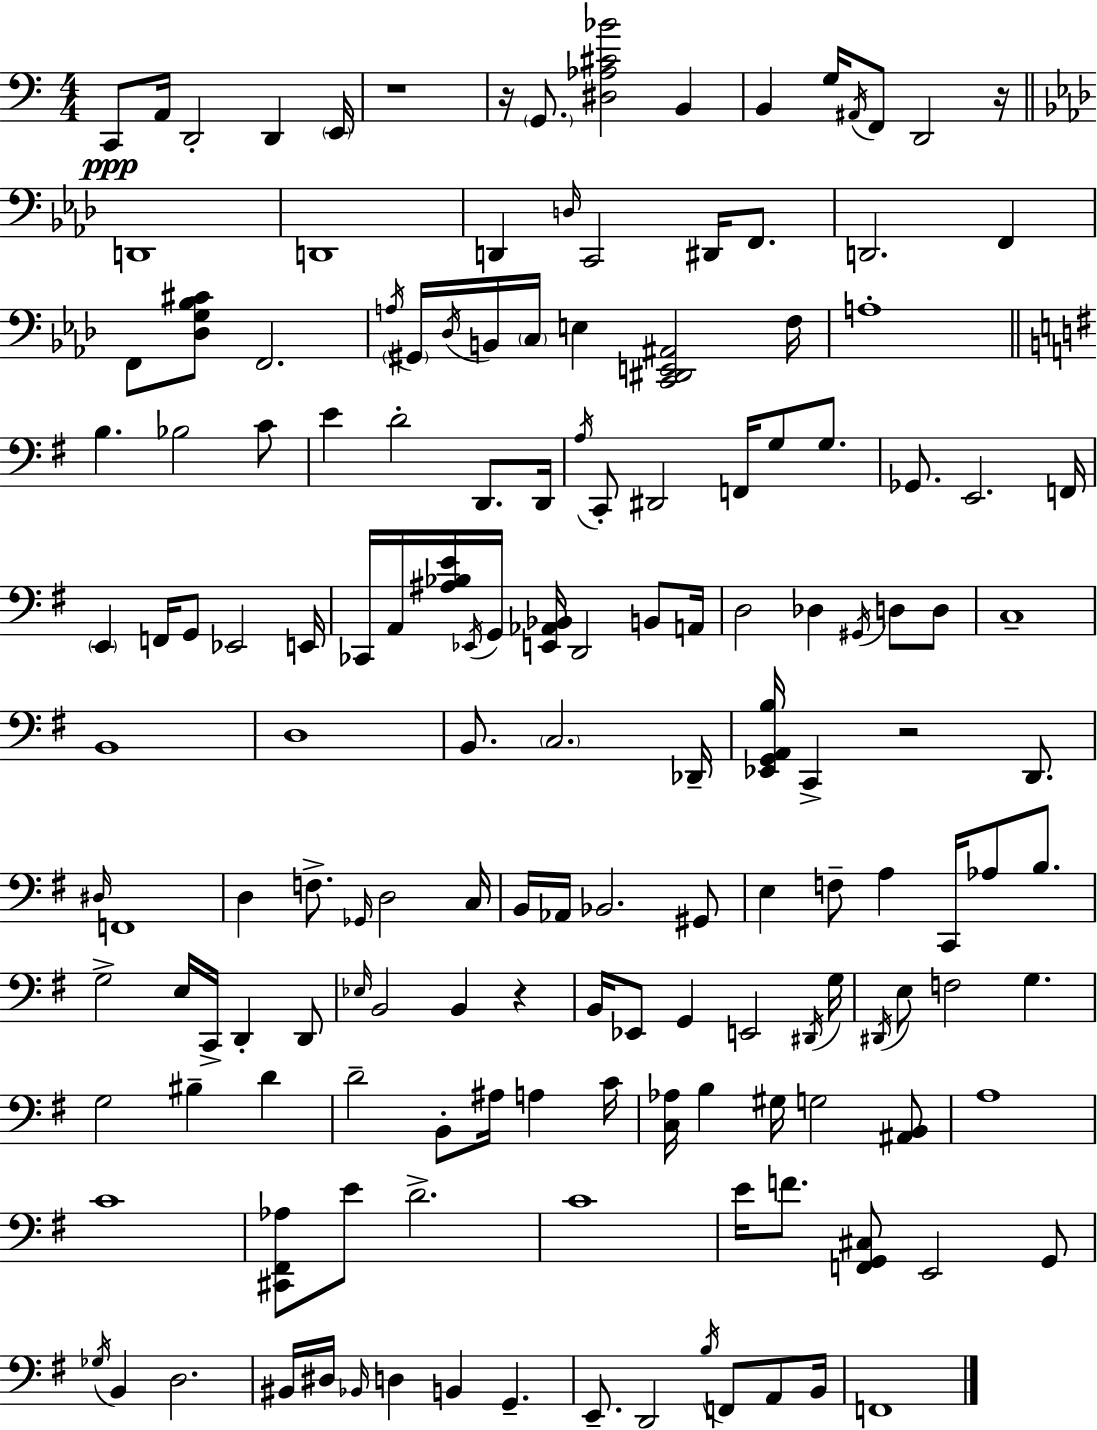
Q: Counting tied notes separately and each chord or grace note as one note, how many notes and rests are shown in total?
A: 158